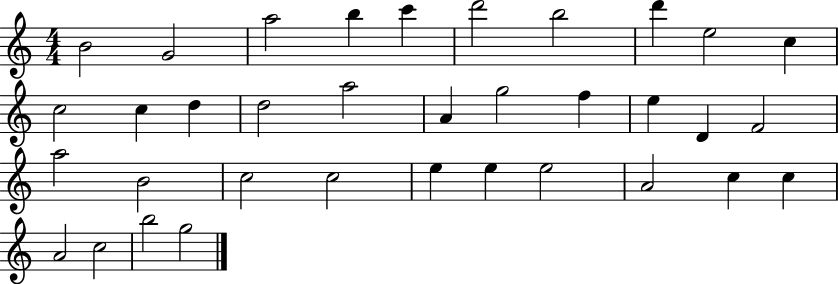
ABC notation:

X:1
T:
M:4/4
L:1/8
K:C
B4 G4 | a4 b2 c'2 | d'4 b4 | d'2 e4 c2 |
c4 c2 d2 | d4 a4 | A2 g4 f2 | e2 D2 F4 |
a4 B4 | c4 c4 | e2 e2 e4 | A4 c2 c2 |
A4 c4 | b4 g4 |]